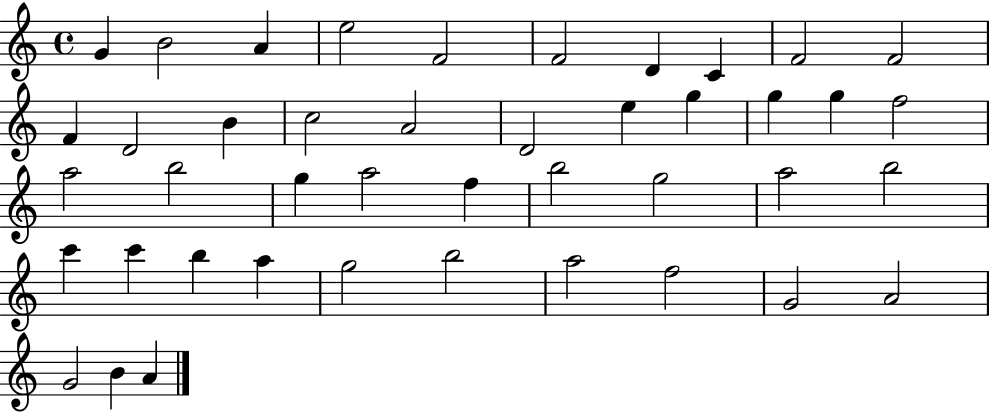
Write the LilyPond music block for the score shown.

{
  \clef treble
  \time 4/4
  \defaultTimeSignature
  \key c \major
  g'4 b'2 a'4 | e''2 f'2 | f'2 d'4 c'4 | f'2 f'2 | \break f'4 d'2 b'4 | c''2 a'2 | d'2 e''4 g''4 | g''4 g''4 f''2 | \break a''2 b''2 | g''4 a''2 f''4 | b''2 g''2 | a''2 b''2 | \break c'''4 c'''4 b''4 a''4 | g''2 b''2 | a''2 f''2 | g'2 a'2 | \break g'2 b'4 a'4 | \bar "|."
}